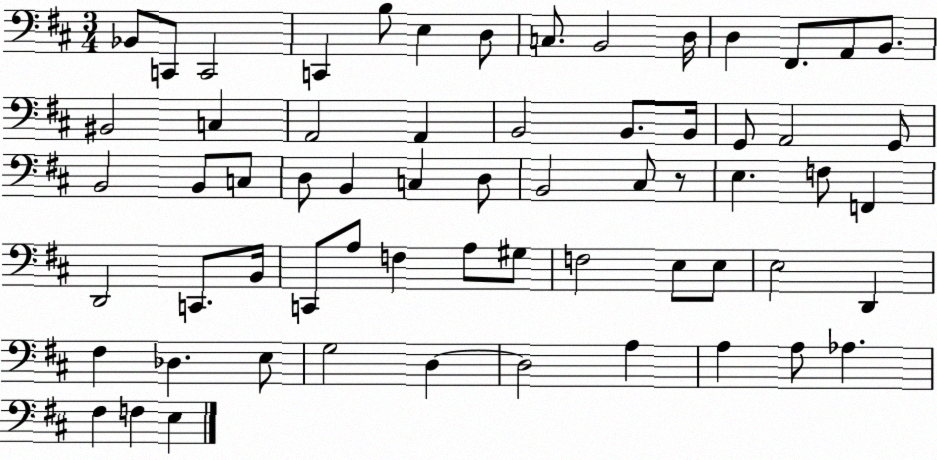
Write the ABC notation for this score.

X:1
T:
M:3/4
L:1/8
K:D clef=bass
_B,, =C,, =C,,4 | =C,,2 B, E,2 D, | =C,3/2 B,,4 D,/2 | D,2 F,,3/2 A,, B,,3/2 |
^B,,4 =C,2 | A,,4 A,,2 | B,,4 B,,3/2 B,,/2 | G,, A,,4 G,, |
B,,4 B,, =C, | D, B,,2 =C,2 D, | B,,4 C, z | E,3 =F, =F,,2 |
D,,4 =C,,3/2 B,,/2 | =C,, A, =F,2 A, ^G, | =F,4 E, E, | E,4 D,,2 |
F,2 _D,3 E, | G,4 D,2- | D,4 A,2 | A,2 A, _A,3 |
F,2 =F,2 E,2 |]